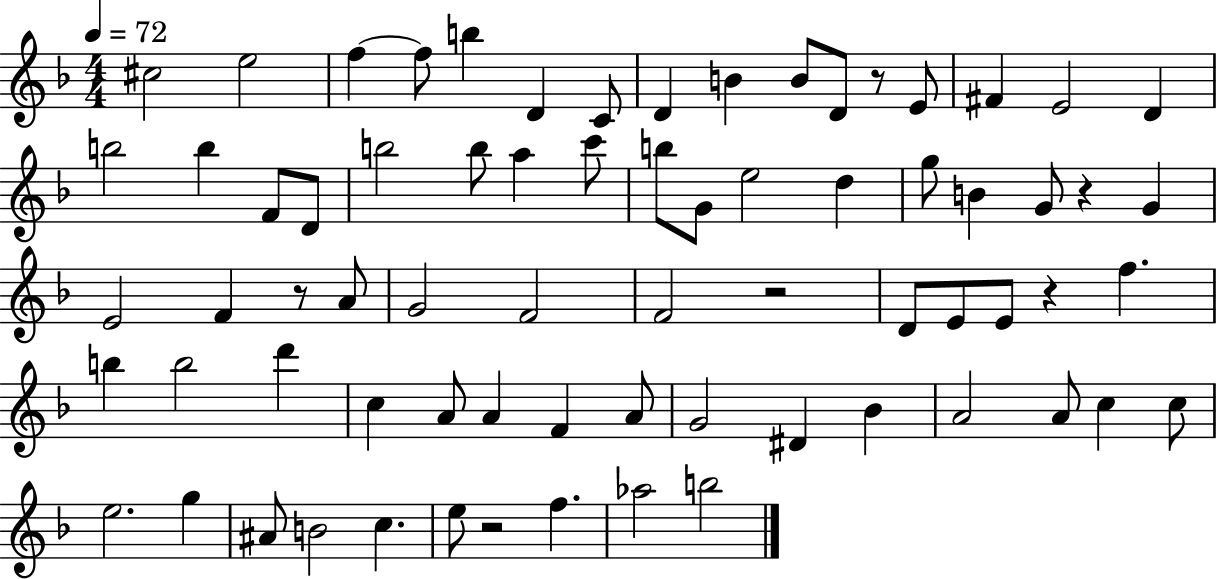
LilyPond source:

{
  \clef treble
  \numericTimeSignature
  \time 4/4
  \key f \major
  \tempo 4 = 72
  cis''2 e''2 | f''4~ f''8 b''4 d'4 c'8 | d'4 b'4 b'8 d'8 r8 e'8 | fis'4 e'2 d'4 | \break b''2 b''4 f'8 d'8 | b''2 b''8 a''4 c'''8 | b''8 g'8 e''2 d''4 | g''8 b'4 g'8 r4 g'4 | \break e'2 f'4 r8 a'8 | g'2 f'2 | f'2 r2 | d'8 e'8 e'8 r4 f''4. | \break b''4 b''2 d'''4 | c''4 a'8 a'4 f'4 a'8 | g'2 dis'4 bes'4 | a'2 a'8 c''4 c''8 | \break e''2. g''4 | ais'8 b'2 c''4. | e''8 r2 f''4. | aes''2 b''2 | \break \bar "|."
}